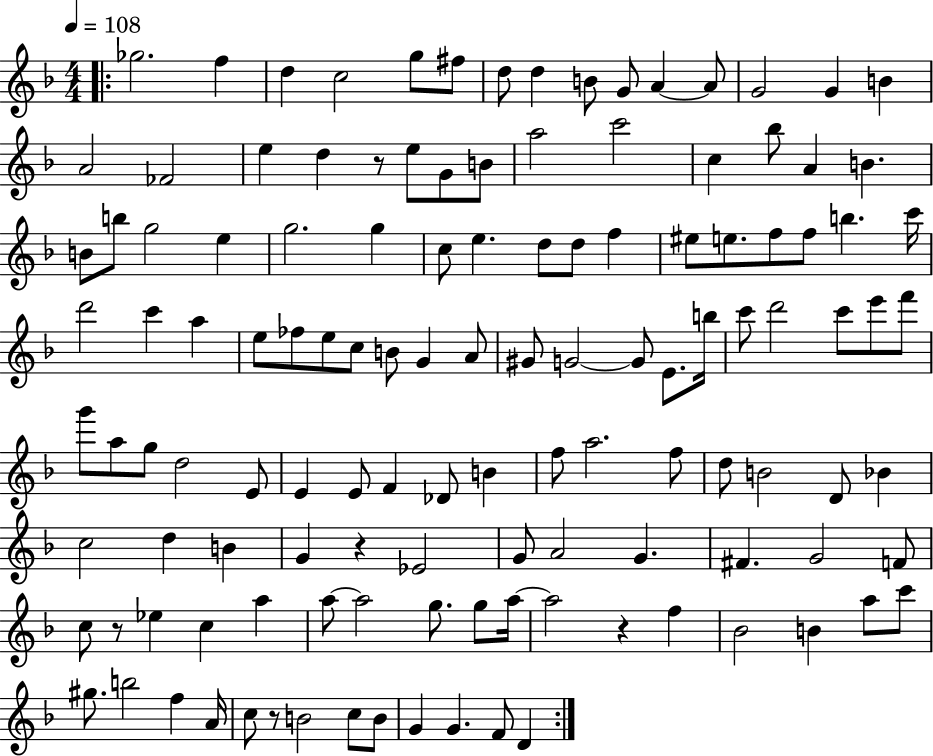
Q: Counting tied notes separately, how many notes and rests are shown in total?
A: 125